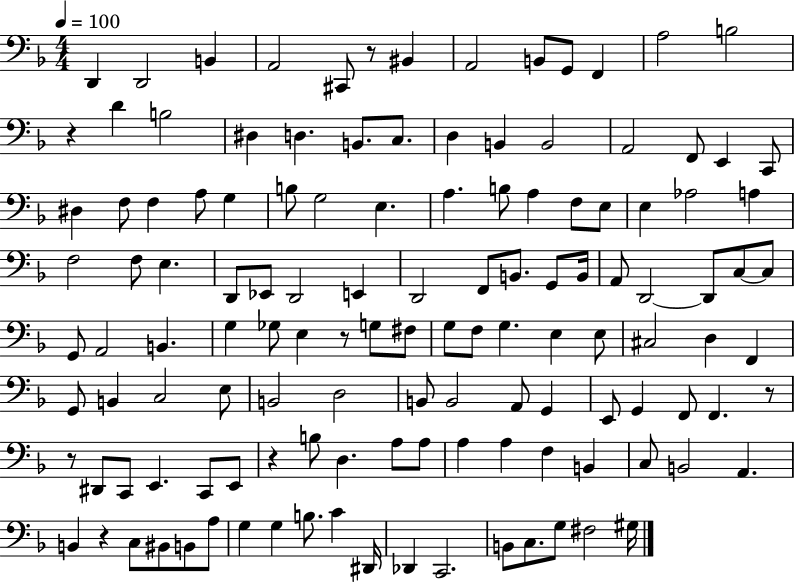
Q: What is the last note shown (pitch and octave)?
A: G#3